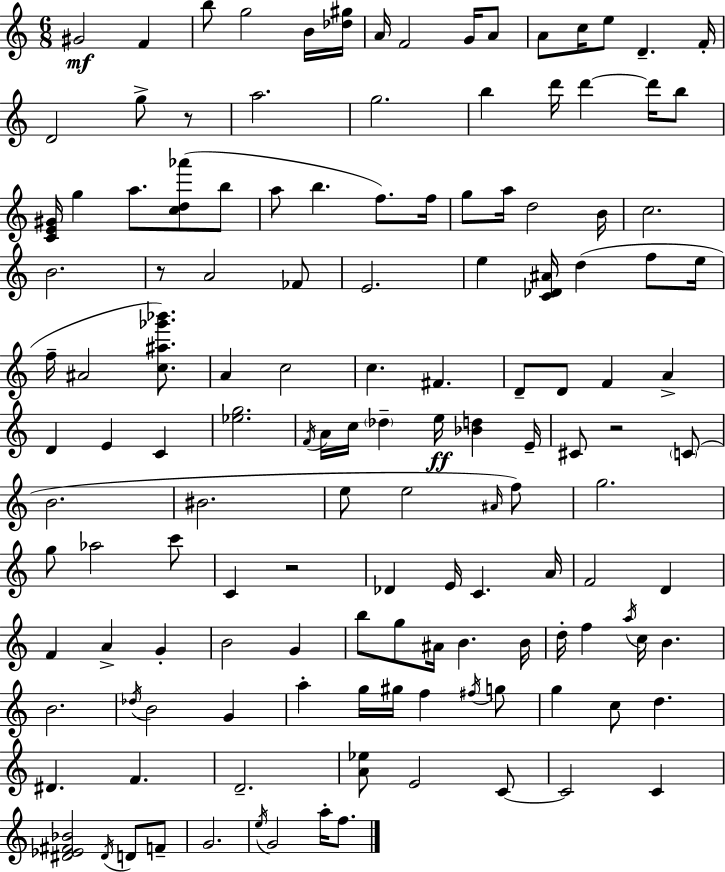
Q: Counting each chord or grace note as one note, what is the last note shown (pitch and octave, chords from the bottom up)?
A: F5